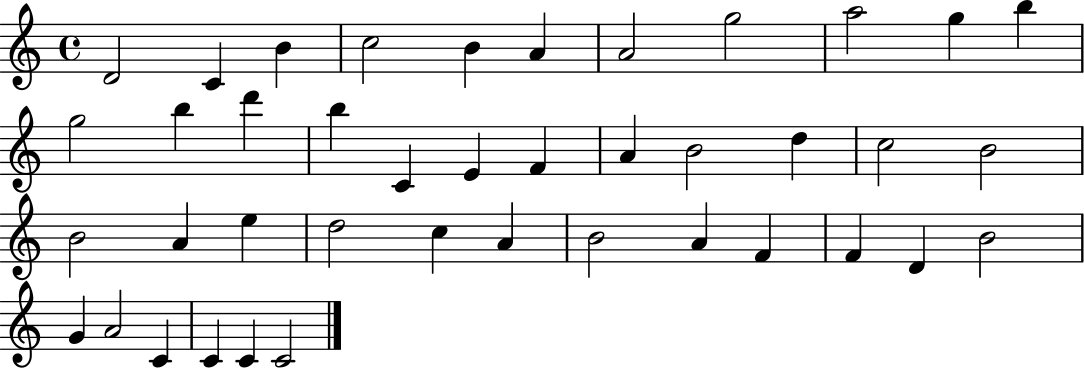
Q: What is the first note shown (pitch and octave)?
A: D4